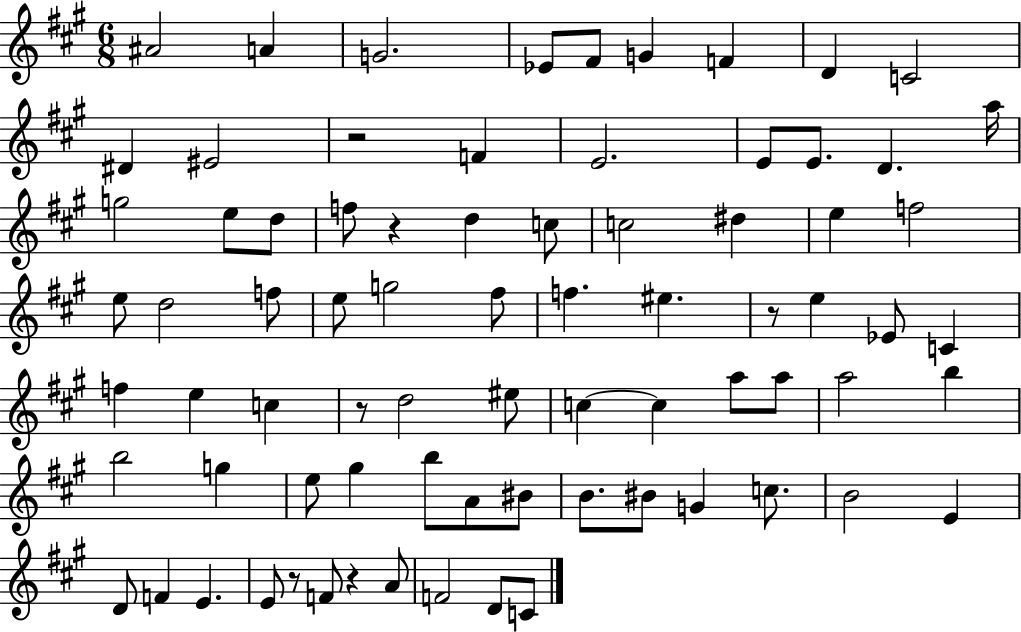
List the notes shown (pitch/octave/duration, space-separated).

A#4/h A4/q G4/h. Eb4/e F#4/e G4/q F4/q D4/q C4/h D#4/q E#4/h R/h F4/q E4/h. E4/e E4/e. D4/q. A5/s G5/h E5/e D5/e F5/e R/q D5/q C5/e C5/h D#5/q E5/q F5/h E5/e D5/h F5/e E5/e G5/h F#5/e F5/q. E#5/q. R/e E5/q Eb4/e C4/q F5/q E5/q C5/q R/e D5/h E#5/e C5/q C5/q A5/e A5/e A5/h B5/q B5/h G5/q E5/e G#5/q B5/e A4/e B#4/e B4/e. B#4/e G4/q C5/e. B4/h E4/q D4/e F4/q E4/q. E4/e R/e F4/e R/q A4/e F4/h D4/e C4/e